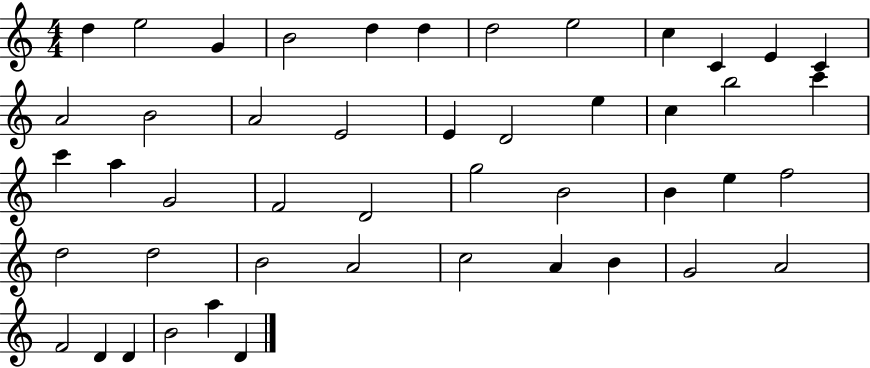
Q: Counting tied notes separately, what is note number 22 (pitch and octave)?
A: C6